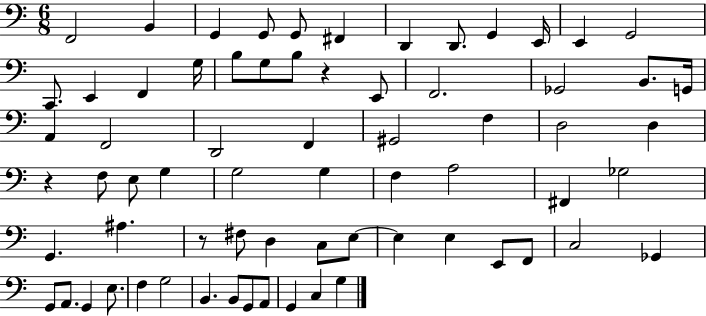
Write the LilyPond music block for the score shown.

{
  \clef bass
  \numericTimeSignature
  \time 6/8
  \key c \major
  f,2 b,4 | g,4 g,8 g,8 fis,4 | d,4 d,8. g,4 e,16 | e,4 g,2 | \break c,8. e,4 f,4 g16 | b8 g8 b8 r4 e,8 | f,2. | ges,2 b,8. g,16 | \break a,4 f,2 | d,2 f,4 | gis,2 f4 | d2 d4 | \break r4 f8 e8 g4 | g2 g4 | f4 a2 | fis,4 ges2 | \break g,4. ais4. | r8 fis8 d4 c8 e8~ | e4 e4 e,8 f,8 | c2 ges,4 | \break g,8 a,8. g,4 e8. | f4 g2 | b,4. b,8 g,8 a,8 | g,4 c4 g4 | \break \bar "|."
}